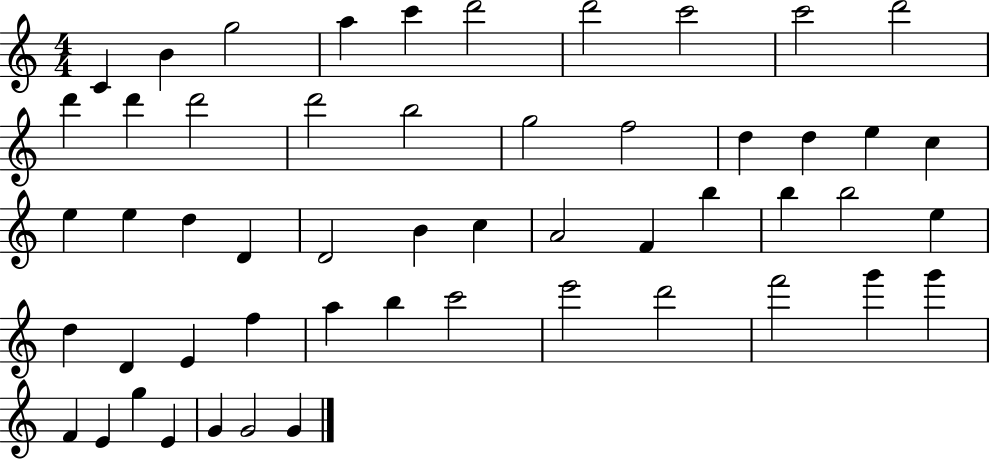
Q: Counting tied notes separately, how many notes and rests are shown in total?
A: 53